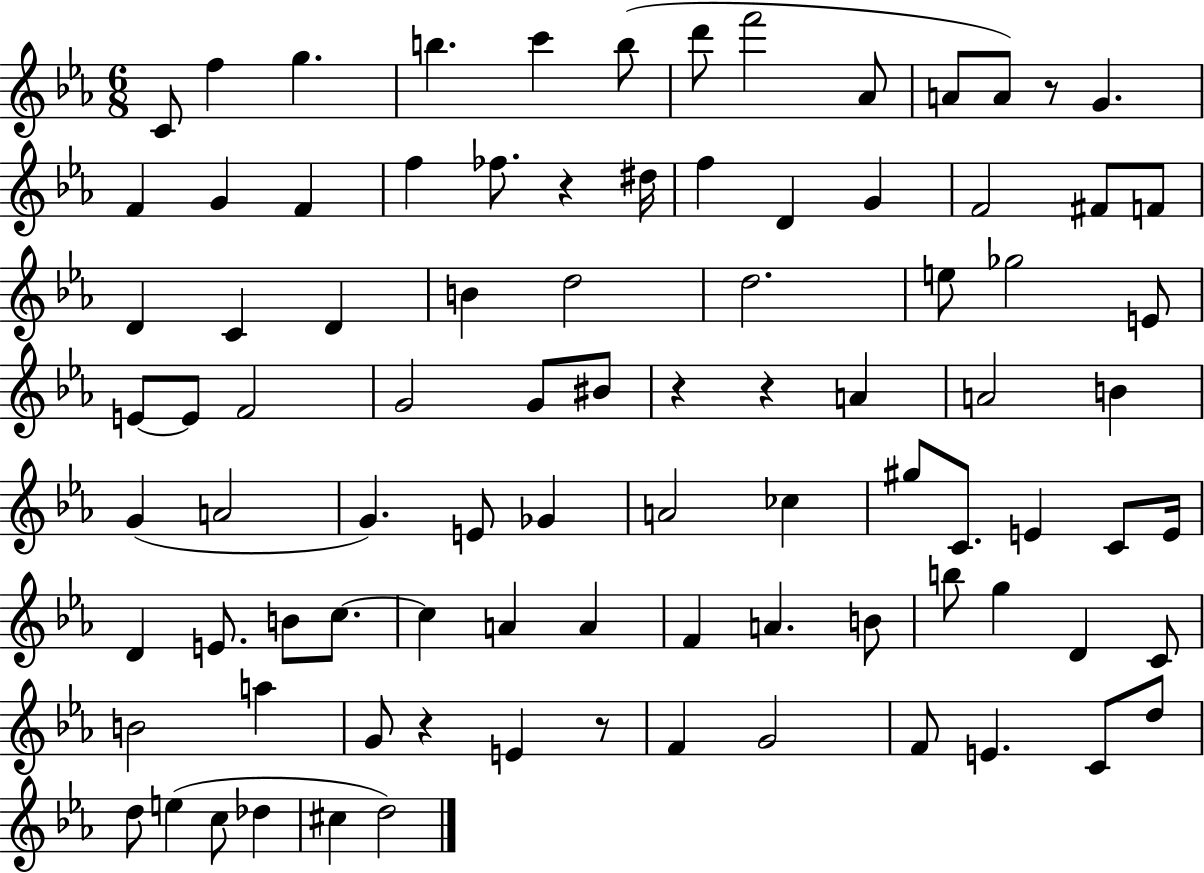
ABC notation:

X:1
T:
M:6/8
L:1/8
K:Eb
C f2 g3 | =b3 c'2 (=b | d' f'4 A | =A =A) z G3 |
F2 G2 F2 | f2 _f3/2 z2 ^d/2 | f2 D2 G2 | F4 ^F =F |
D2 C2 D2 | =B2 d4 | d6 | =e _g4 =E |
=E- =E F4 | G4 G ^B | z2 z2 =A2 | =A4 =B2 |
(G2 =A4 | G3) =E _G2 | =A4 _c2 | ^g C3/2 =E2 C =E/2 |
D2 =E3/2 =B c3/2- | c2 =A2 =A2 | F2 =A3 =B | =b g2 D2 C |
=B4 =a2 | G z2 =E2 z | F2 G4 | F =E3 C d |
d (=e2 c _d2 | ^c2 d4) |]